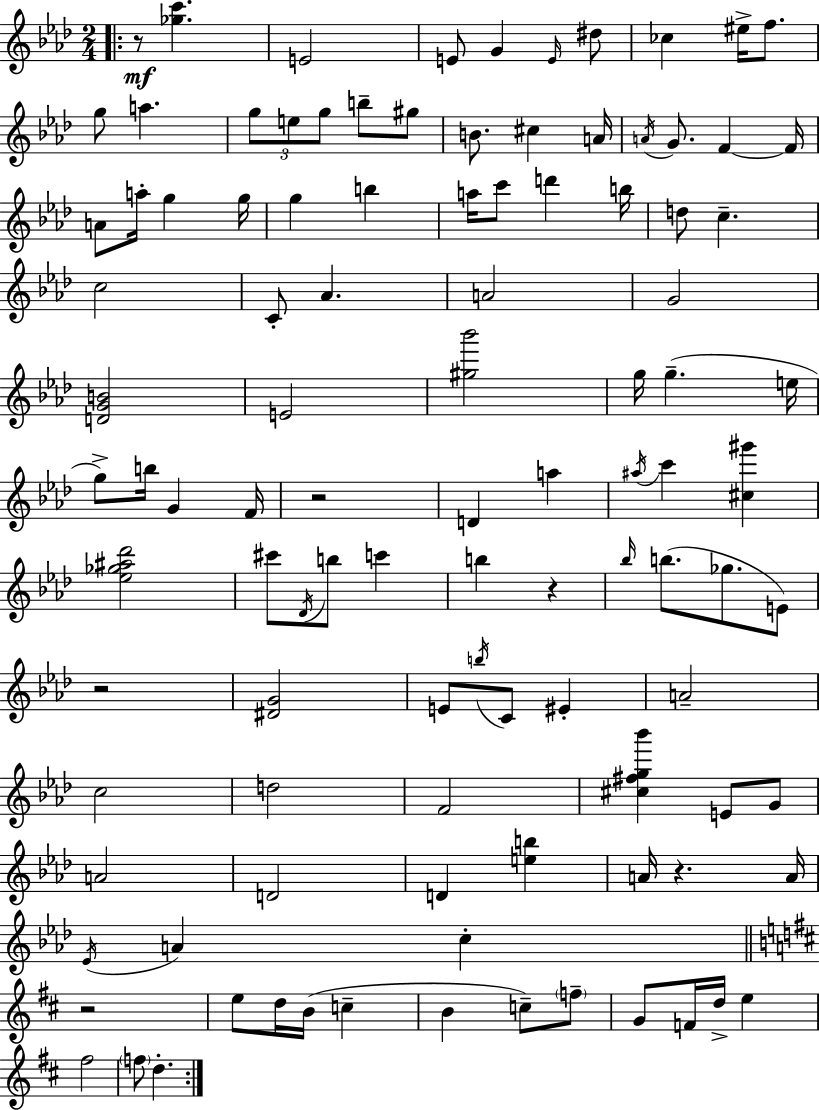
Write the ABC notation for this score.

X:1
T:
M:2/4
L:1/8
K:Fm
|: !mf!z [_gc']3 | =E4 | =E G2 {=E/2} ^d | _c2 !accent!^e/2 f3/2 |
g =a3 | (3g =e g !tenuto!=b ^g | =B3/2 ^c2 =A/2 | {/=A/2} G3/2 F2- F/2 |
=A .=a/2 g2 g/2 | g2 =b2 | =a/2 c' =d'2 =b/2 | =d !tenuto!c3 |
c4 | .C A3 | =A4 | G4 |
[=DG=B]4 | =E4 | [^gb']4 | g/2 (!tenuto!g3 =e/2 |
!accent!g) =b/2 G2 F/2 | z4 | =D2 =a2 | {/^a/2} c'2 [^c^g']2 |
[e_g^ad']4 | ^c' {/D/2} =b =c'2 | =b2 z2 | {b/2} (=b3/2 _g3/2 =E) |
z4 | [^DG]4 | =E {/=b/2} C .^E2 | !tenuto!=A4 |
c4 | =d4 | F4 | [^c^fgb']2 =E G |
=A4 | =D4 | =D2 [=e=b]2 | =A/2 z3 =A/2 |
{/E/2} =A2 .c2 ||
K:Bm
z4 | e d/2 (B/2 !tenuto!=c2 | B2 !tenuto!=c) !tenuto!=f | G =F/2 !accent!d/2 e2 |
f4 | =f .d3 :|